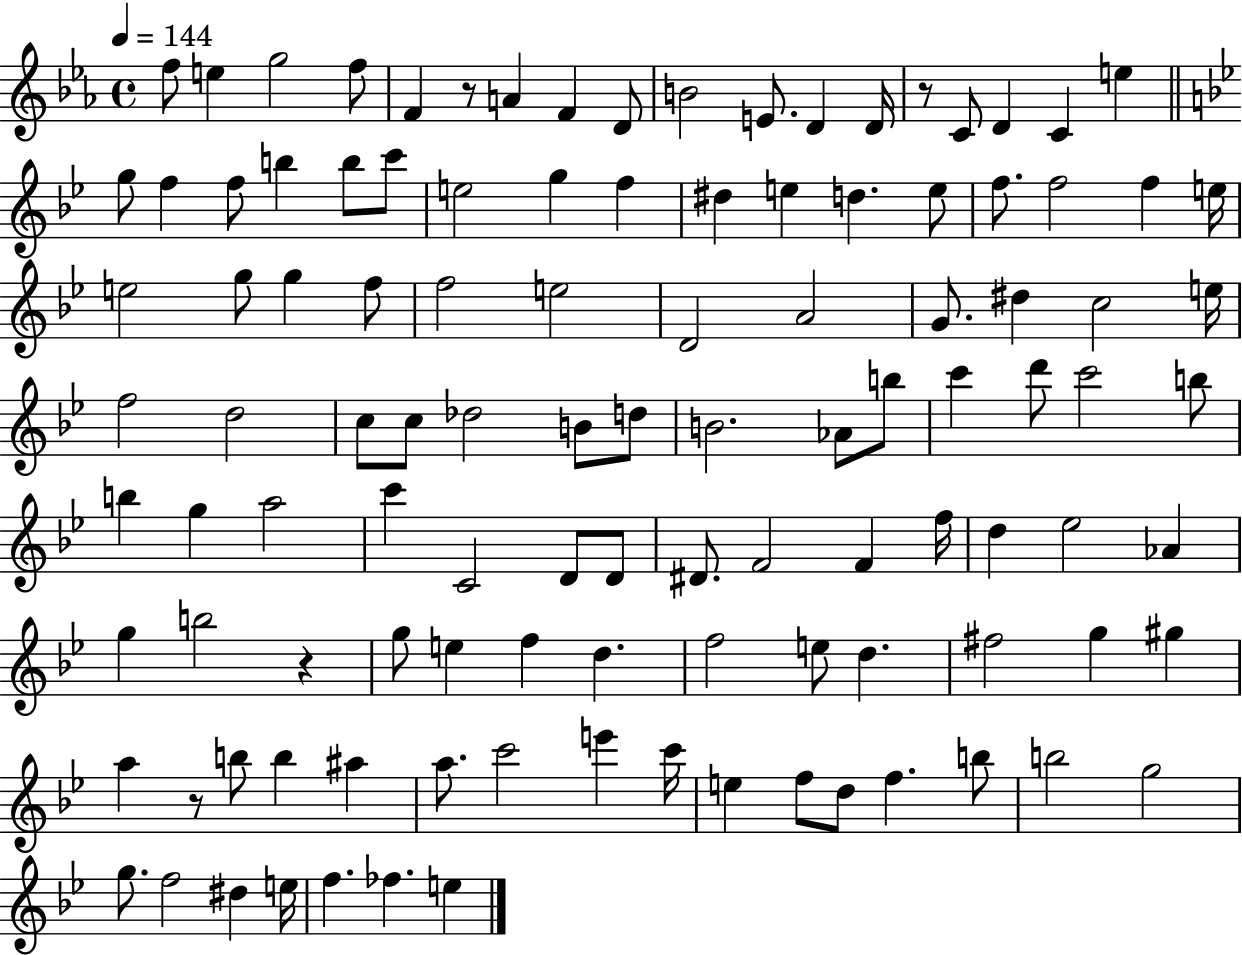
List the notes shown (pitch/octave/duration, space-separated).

F5/e E5/q G5/h F5/e F4/q R/e A4/q F4/q D4/e B4/h E4/e. D4/q D4/s R/e C4/e D4/q C4/q E5/q G5/e F5/q F5/e B5/q B5/e C6/e E5/h G5/q F5/q D#5/q E5/q D5/q. E5/e F5/e. F5/h F5/q E5/s E5/h G5/e G5/q F5/e F5/h E5/h D4/h A4/h G4/e. D#5/q C5/h E5/s F5/h D5/h C5/e C5/e Db5/h B4/e D5/e B4/h. Ab4/e B5/e C6/q D6/e C6/h B5/e B5/q G5/q A5/h C6/q C4/h D4/e D4/e D#4/e. F4/h F4/q F5/s D5/q Eb5/h Ab4/q G5/q B5/h R/q G5/e E5/q F5/q D5/q. F5/h E5/e D5/q. F#5/h G5/q G#5/q A5/q R/e B5/e B5/q A#5/q A5/e. C6/h E6/q C6/s E5/q F5/e D5/e F5/q. B5/e B5/h G5/h G5/e. F5/h D#5/q E5/s F5/q. Fb5/q. E5/q